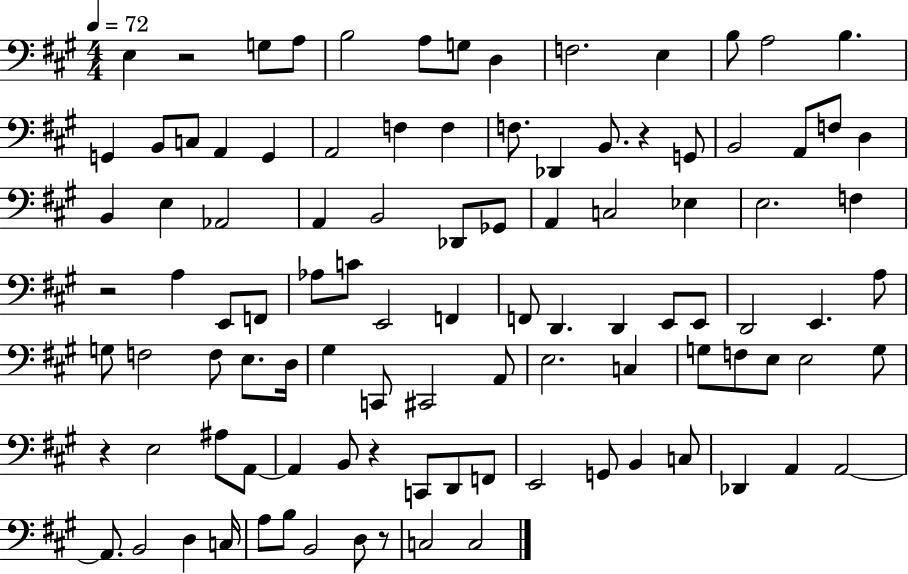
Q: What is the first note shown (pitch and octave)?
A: E3